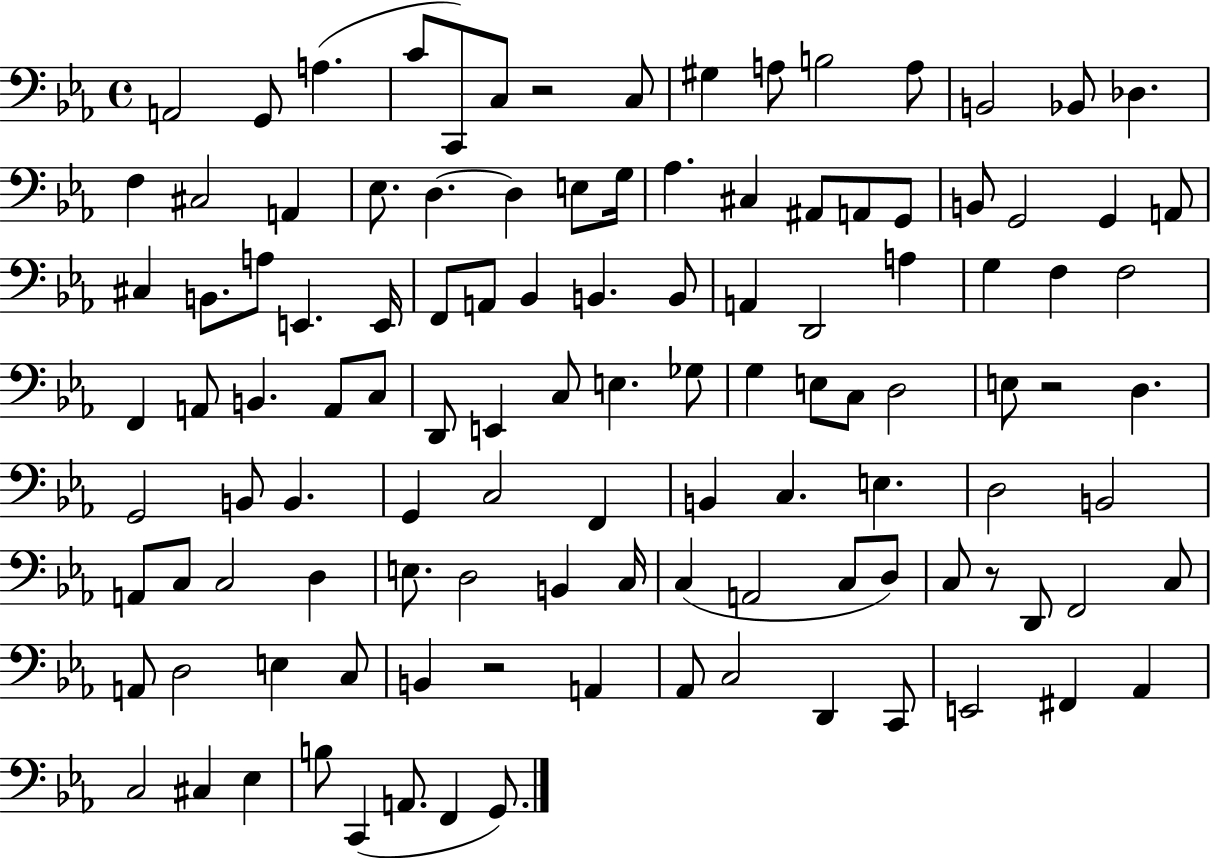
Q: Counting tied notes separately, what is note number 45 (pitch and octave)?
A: G3